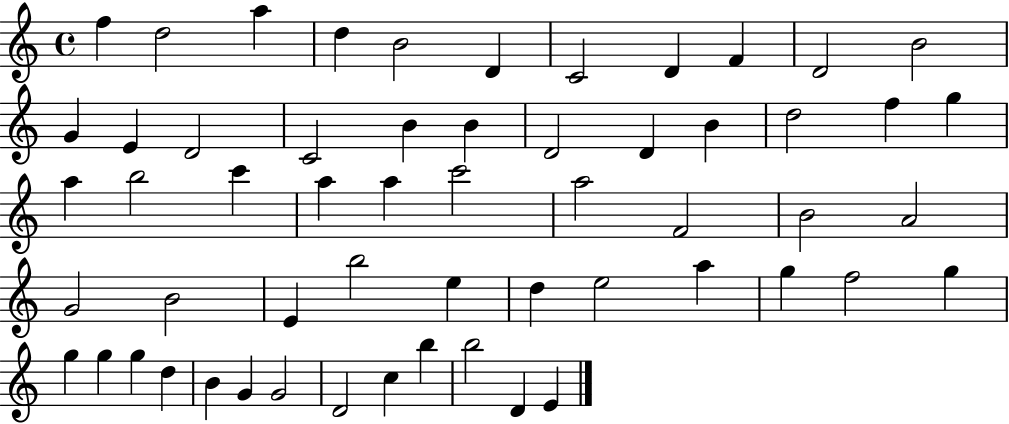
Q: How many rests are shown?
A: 0